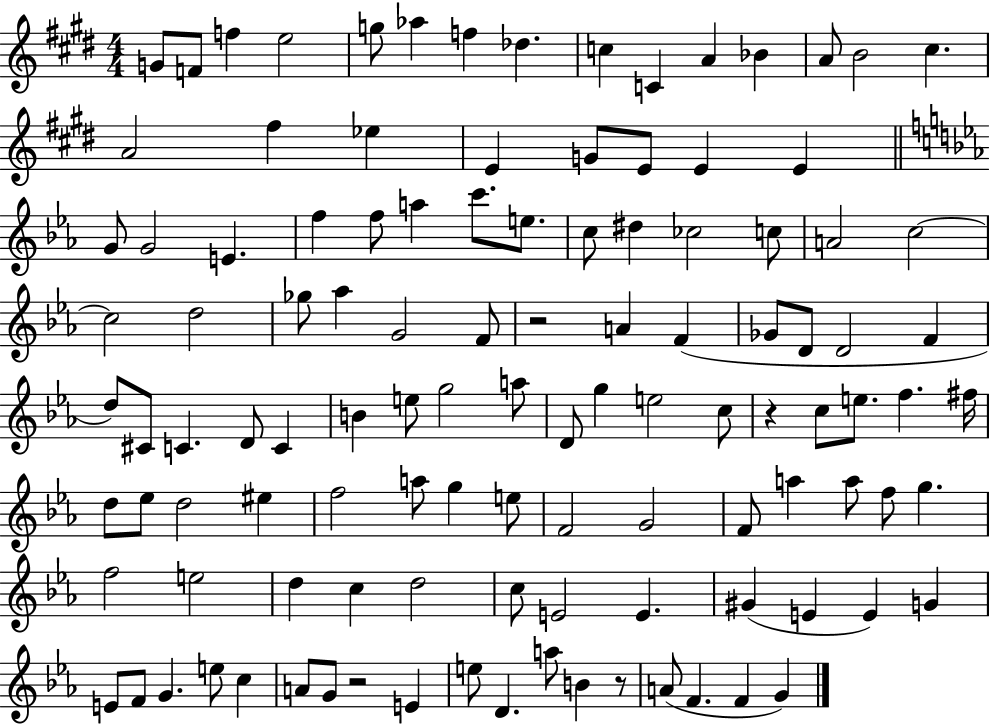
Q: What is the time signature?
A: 4/4